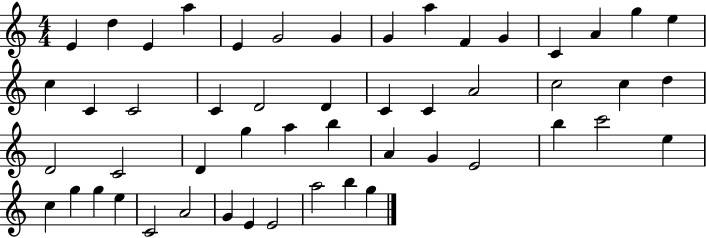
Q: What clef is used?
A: treble